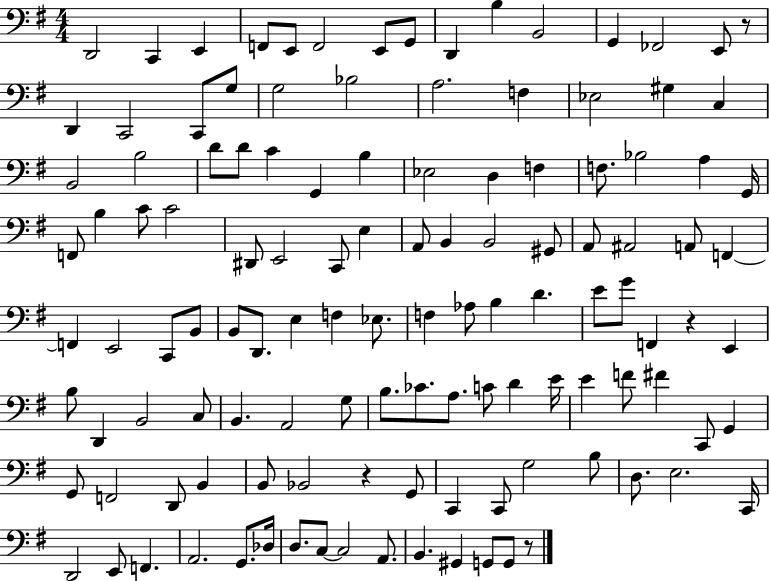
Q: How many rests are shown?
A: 4